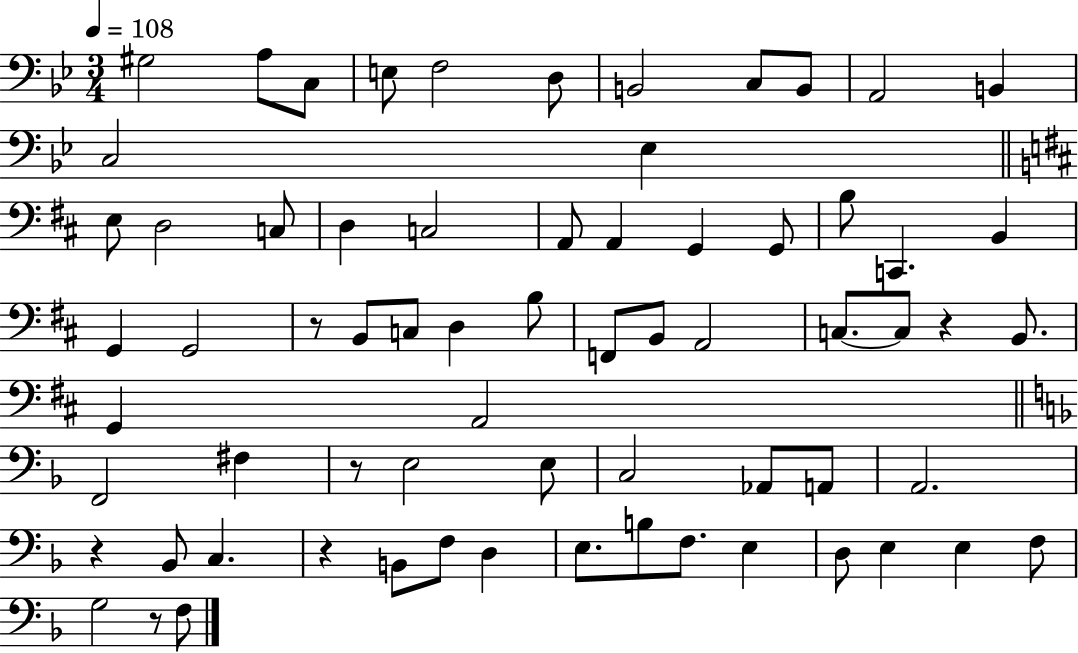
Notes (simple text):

G#3/h A3/e C3/e E3/e F3/h D3/e B2/h C3/e B2/e A2/h B2/q C3/h Eb3/q E3/e D3/h C3/e D3/q C3/h A2/e A2/q G2/q G2/e B3/e C2/q. B2/q G2/q G2/h R/e B2/e C3/e D3/q B3/e F2/e B2/e A2/h C3/e. C3/e R/q B2/e. G2/q A2/h F2/h F#3/q R/e E3/h E3/e C3/h Ab2/e A2/e A2/h. R/q Bb2/e C3/q. R/q B2/e F3/e D3/q E3/e. B3/e F3/e. E3/q D3/e E3/q E3/q F3/e G3/h R/e F3/e